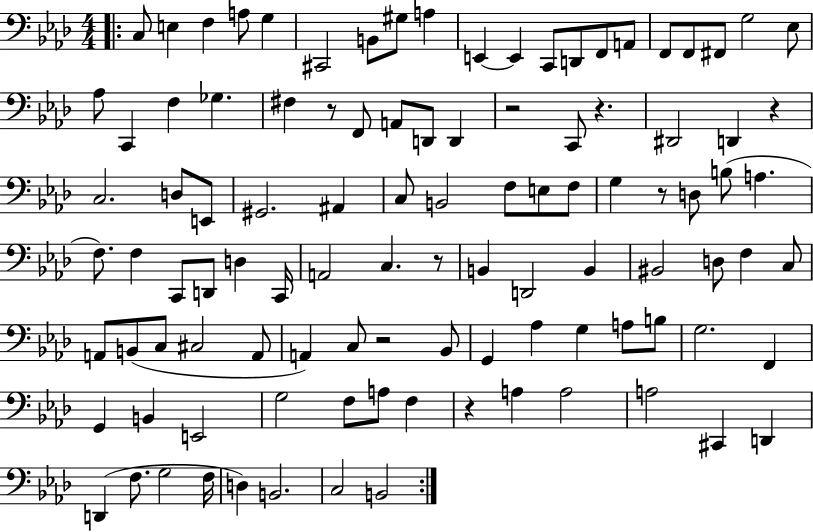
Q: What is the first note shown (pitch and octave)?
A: C3